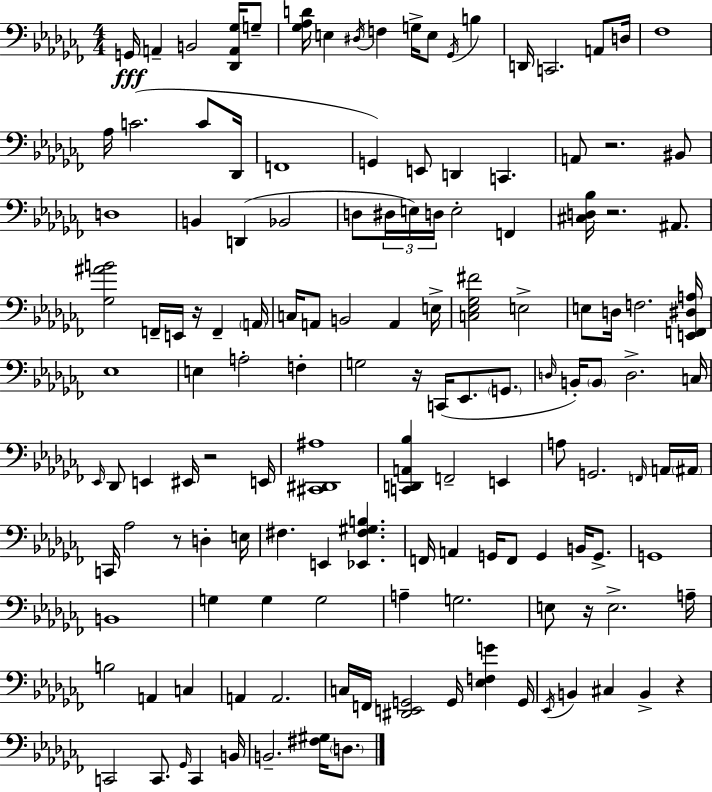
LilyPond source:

{
  \clef bass
  \numericTimeSignature
  \time 4/4
  \key aes \minor
  g,16\fff a,4-- b,2 <des, a, ges>16 g8-- | <ges aes d'>16 e4 \acciaccatura { dis16 } f4 g16-> e8 \acciaccatura { ges,16 } b4 | d,16 c,2. a,8 d16 | fes1 | \break aes16 c'2.( c'8 des,16 | f,1 | g,4) e,8 d,4 c,4. | a,8 r2. bis,8 | \break d1 | b,4 d,4( bes,2 | d8 \tuplet 3/2 { dis16 e16) d16 } e2-. f,4 | <cis d bes>16 r2. ais,8. | \break <ges ais' b'>2 f,16-- e,16 r16 f,4-- \parenthesize a,16 | c16 a,8 b,2 a,4 e16-> | <c ees ges fis'>2 e2-> | e8 d16 f2. <e, f, dis a>16 | \break ees1 | e4 a2-. f4-. | g2 r16 c,16( ees,8. \parenthesize g,8. | \grace { d16 } b,16-.) \parenthesize b,8 d2.-> c16 | \break \grace { ees,16 } des,8 e,4 eis,16 r2 e,16 | <cis, dis, ais>1 | <c, d, a, bes>4 f,2-- e,4 | a8 g,2. \grace { f,16 } a,16 \parenthesize ais,16 | \break c,16 aes2 r8 d4-. e16 | fis4. e,4 <ees, fis gis b>4. | f,16 a,4 g,16 f,8 g,4 b,16 g,8.-> | g,1 | \break b,1 | g4 g4 g2 | a4-- g2. | e8 r16 e2.-> a16-- | \break b2 a,4 c4 | a,4 a,2. | c16 f,16 <dis, e, g,>2 g,16 <ees f g'>4 g,16 | \acciaccatura { ees,16 } b,4 cis4 b,4-> r4 | \break c,2 c,8. \grace { ges,16 } c,4 b,16 | b,2.-- <fis gis>16 \parenthesize d8. | \bar "|."
}